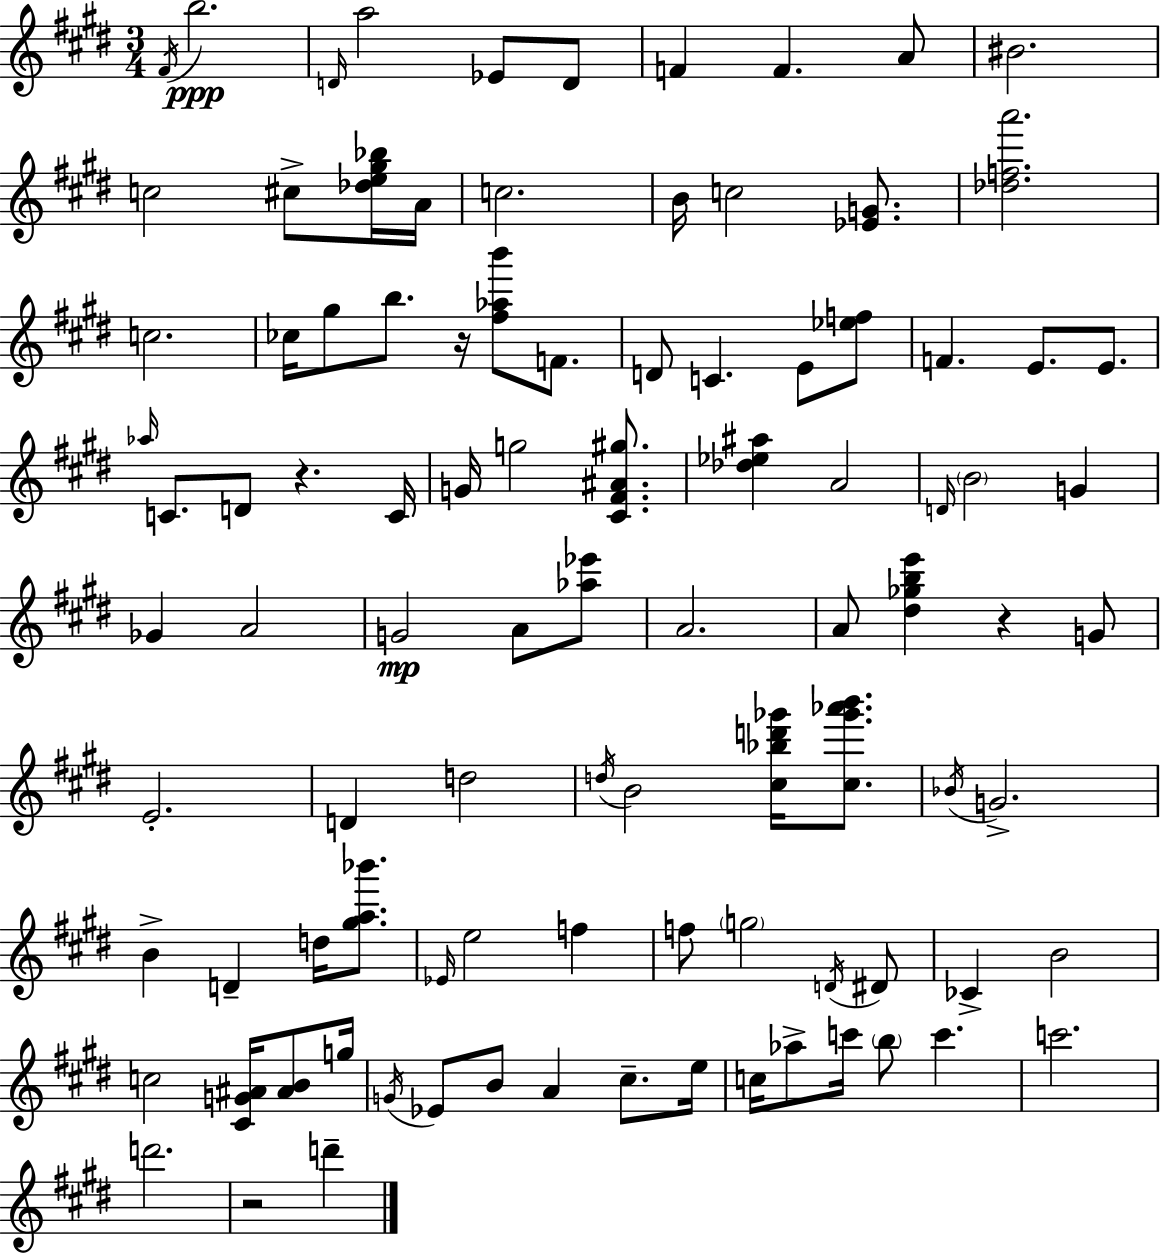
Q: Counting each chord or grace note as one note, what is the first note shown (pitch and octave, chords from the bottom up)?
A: F#4